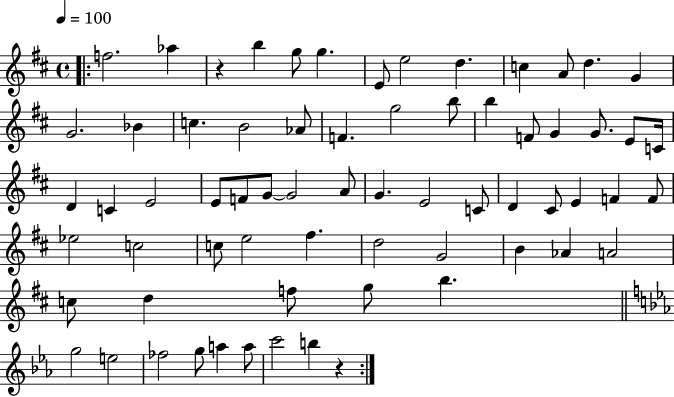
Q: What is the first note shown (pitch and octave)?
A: F5